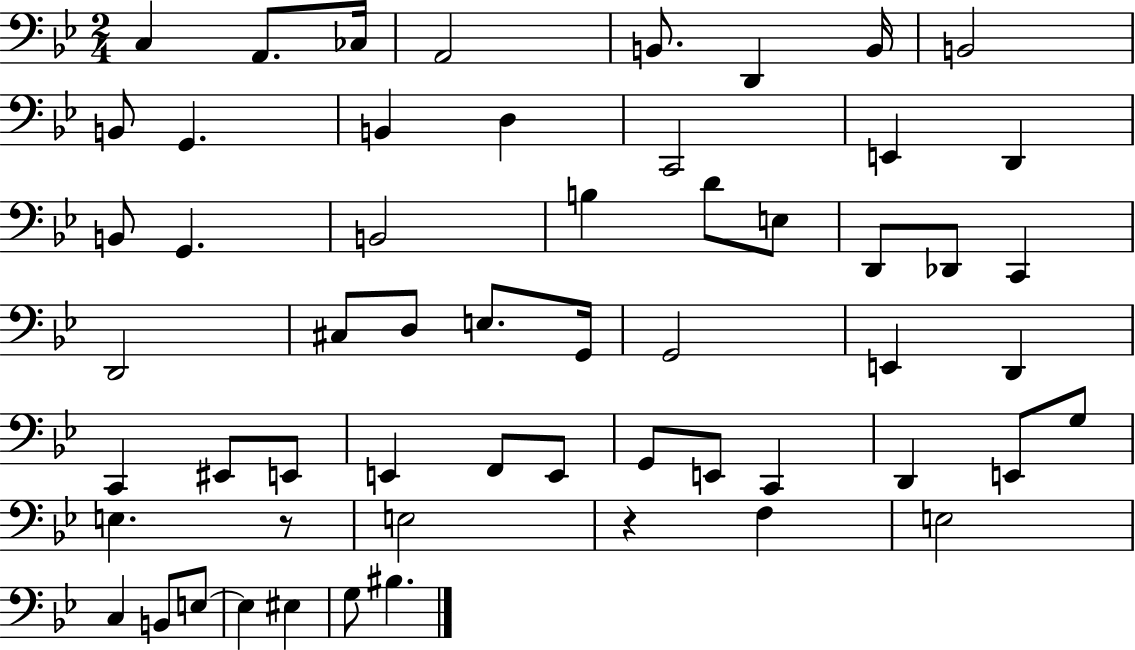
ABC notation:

X:1
T:
M:2/4
L:1/8
K:Bb clef=bass
C,2 A,,3/2 _C,/2 | A,,4 | =B,,3/2 D,,2 =B,,/2 | =B,,4 |
=B,, G,,3 | =B,,2 D,2 | C,,4 | =E,,2 D,,2 |
=B,, G,,3 | =B,,4 | =B,2 D =E, | D,, _D,, C,,2 |
D,,4 | ^C, D, =E,3/2 G,,/2 | G,,4 | =E,,2 D,,2 |
C,,2 ^E,, =E,, | =E,,2 F,, =E,, | G,, =E,, C,,2 | D,,2 =E,, G, |
=E,3 z | =E,4 | z2 F,2 | =E,4 |
C,2 =B,, =E,- | =E,2 ^E,2 | G, ^B,3 |]